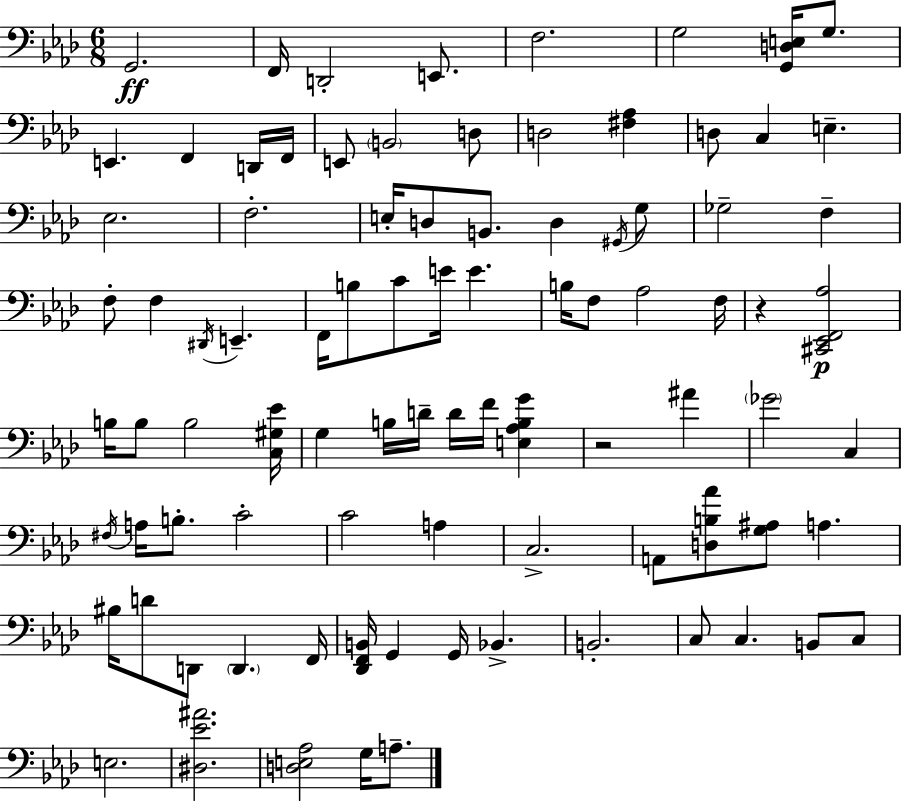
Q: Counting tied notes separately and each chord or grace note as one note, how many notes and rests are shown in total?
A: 89